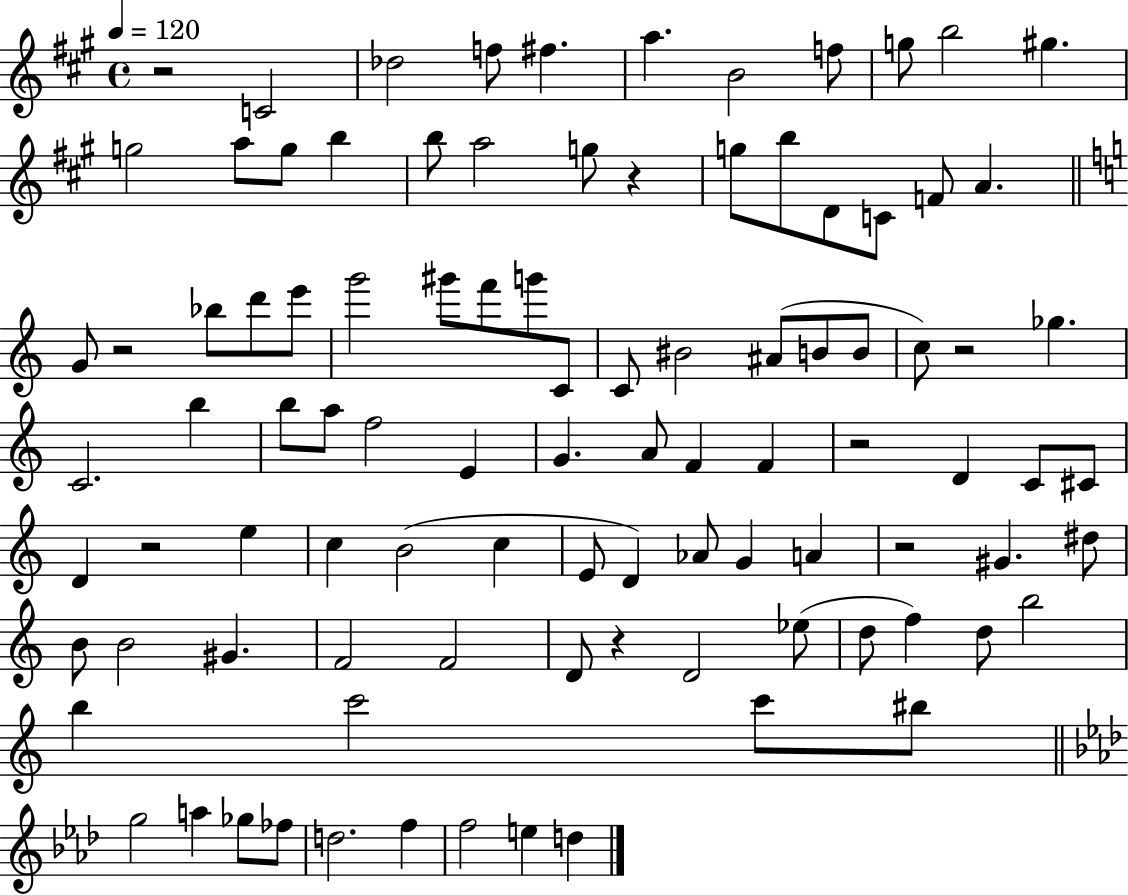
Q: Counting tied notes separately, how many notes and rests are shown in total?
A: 97